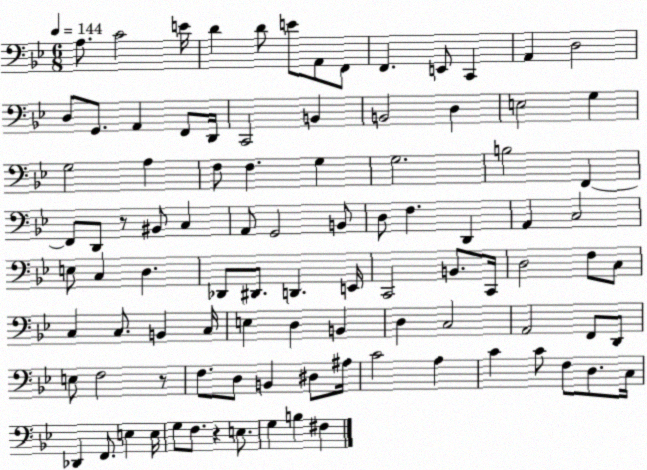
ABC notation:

X:1
T:
M:6/8
L:1/8
Q:1/4=144
K:Bb clef=bass
A,3/2 C4 =E/2 | D2 D =E A,, F,, | F,,3 =E,, C,,2 | A,,2 D,4 |
D, G,,3/2 A,,2 F,, D,,/2 | C,,4 =B,,2 | =B,,4 D,2 | =E,4 G,2 |
G,4 A,2 | F, F,3 G,2 | G,6 | =B,4 F,,2- |
F,, D,, z ^B,, C,2 | A,, G,,4 =B,, | D, F,3 D,,2 | A,,2 C,4 |
=E, C,2 D,3 | _D,, ^D,,3/2 =D,,3 =E,,/2 | C,,4 =B,,3/2 C,,/2 | D,4 F, C, |
C,2 C,3/2 =B,,2 C,/2 | =E,2 D,2 =B,,2 | D,2 C,4 | A,,4 F,, D,, |
=E, F,4 z | F,3/2 D, =B,,2 ^D, ^A,/2 | C4 A,2 | C2 C F, D,3/2 C,/2 |
_D,,2 F,,3/2 =E,2 =E,/2 | G, F,3/2 z2 =E,3/2 | G,2 =B,2 ^F,2 |]